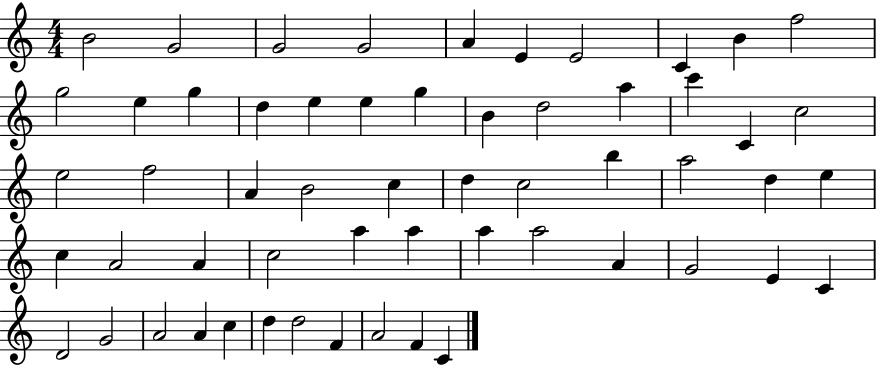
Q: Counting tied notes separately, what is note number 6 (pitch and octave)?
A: E4